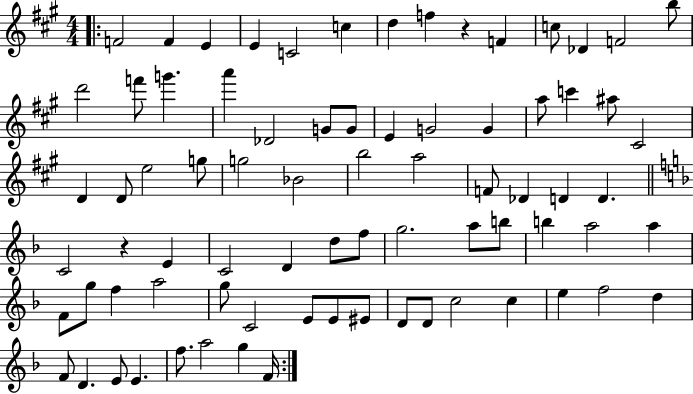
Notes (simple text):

F4/h F4/q E4/q E4/q C4/h C5/q D5/q F5/q R/q F4/q C5/e Db4/q F4/h B5/e D6/h F6/e G6/q. A6/q Db4/h G4/e G4/e E4/q G4/h G4/q A5/e C6/q A#5/e C#4/h D4/q D4/e E5/h G5/e G5/h Bb4/h B5/h A5/h F4/e Db4/q D4/q D4/q. C4/h R/q E4/q C4/h D4/q D5/e F5/e G5/h. A5/e B5/e B5/q A5/h A5/q F4/e G5/e F5/q A5/h G5/e C4/h E4/e E4/e E#4/e D4/e D4/e C5/h C5/q E5/q F5/h D5/q F4/e D4/q. E4/e E4/q. F5/e. A5/h G5/q F4/s